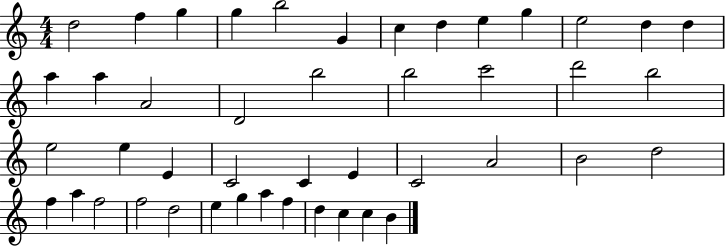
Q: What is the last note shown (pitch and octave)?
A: B4